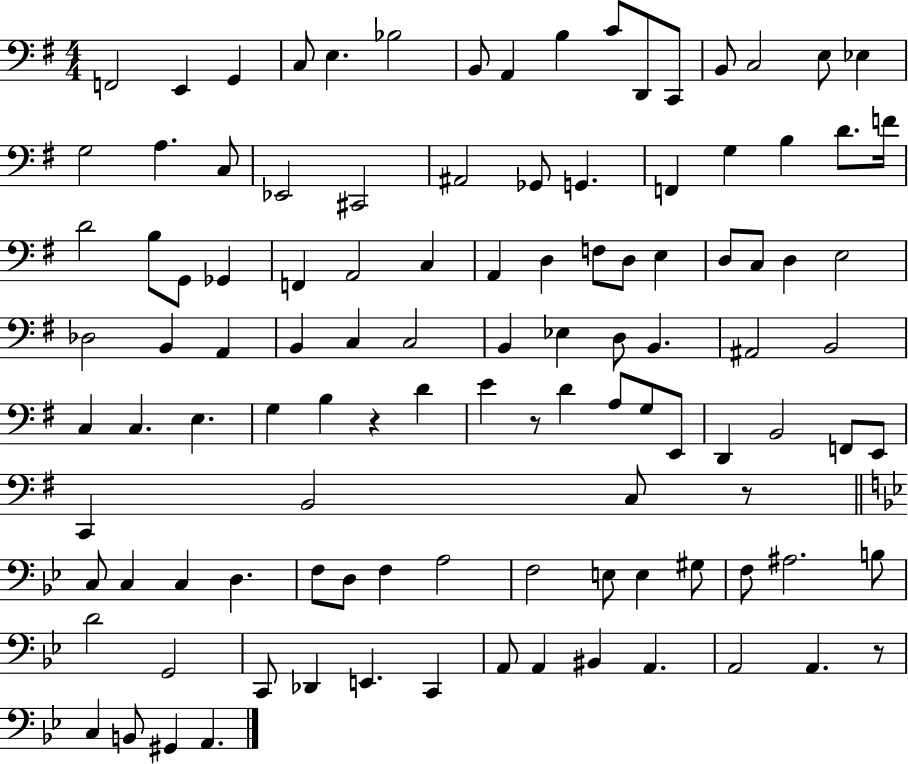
F2/h E2/q G2/q C3/e E3/q. Bb3/h B2/e A2/q B3/q C4/e D2/e C2/e B2/e C3/h E3/e Eb3/q G3/h A3/q. C3/e Eb2/h C#2/h A#2/h Gb2/e G2/q. F2/q G3/q B3/q D4/e. F4/s D4/h B3/e G2/e Gb2/q F2/q A2/h C3/q A2/q D3/q F3/e D3/e E3/q D3/e C3/e D3/q E3/h Db3/h B2/q A2/q B2/q C3/q C3/h B2/q Eb3/q D3/e B2/q. A#2/h B2/h C3/q C3/q. E3/q. G3/q B3/q R/q D4/q E4/q R/e D4/q A3/e G3/e E2/e D2/q B2/h F2/e E2/e C2/q B2/h C3/e R/e C3/e C3/q C3/q D3/q. F3/e D3/e F3/q A3/h F3/h E3/e E3/q G#3/e F3/e A#3/h. B3/e D4/h G2/h C2/e Db2/q E2/q. C2/q A2/e A2/q B#2/q A2/q. A2/h A2/q. R/e C3/q B2/e G#2/q A2/q.